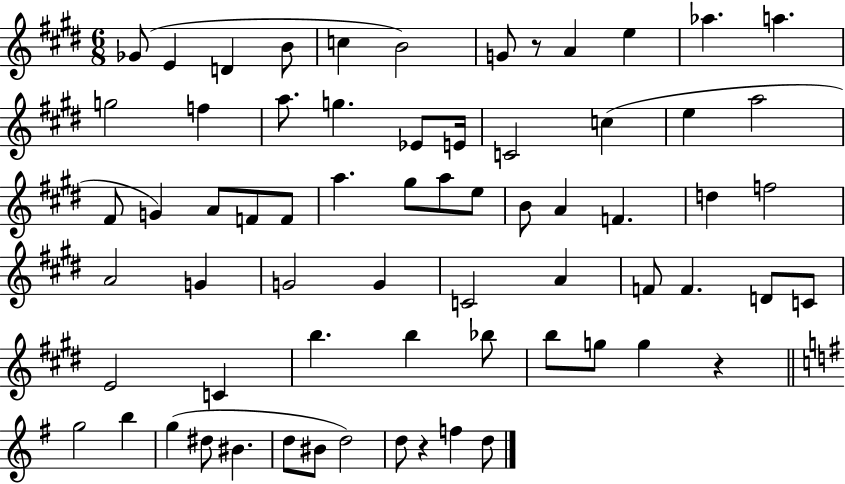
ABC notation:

X:1
T:
M:6/8
L:1/8
K:E
(_G E2 =D2 B | =c2 B4) | =G z A2 e2 | _a3 =a3 |
=g4 =f2 | a3/2 =g3 _E =E/2 | =C4 (=c2 | e2 a4 |
F =G2) A =F =F | a3 g a e | B A2 =F3 | =d2 =f4 |
A4 =G2 | =G4 =G2 | =C4 A2 | =F =F3 =D =C |
E4 =C2 | b3 b2 _b | b =g =g2 z2 ||
K:G
g4 b2 | (g2 ^d ^B3 | d ^B d4) | d z2 =f2 d |]